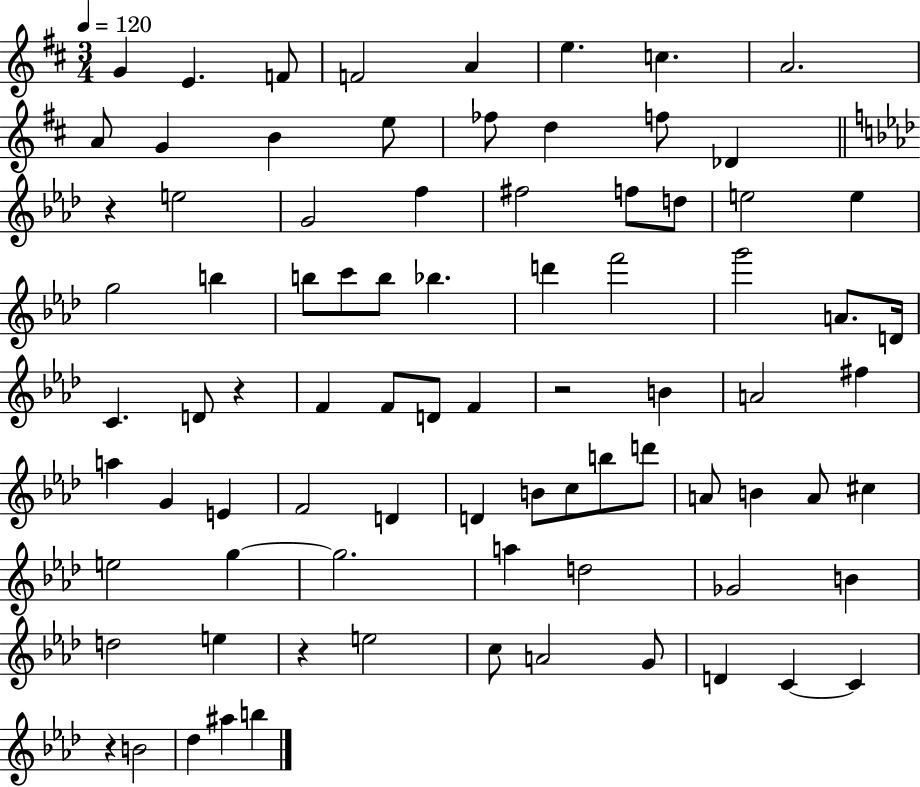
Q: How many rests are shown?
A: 5